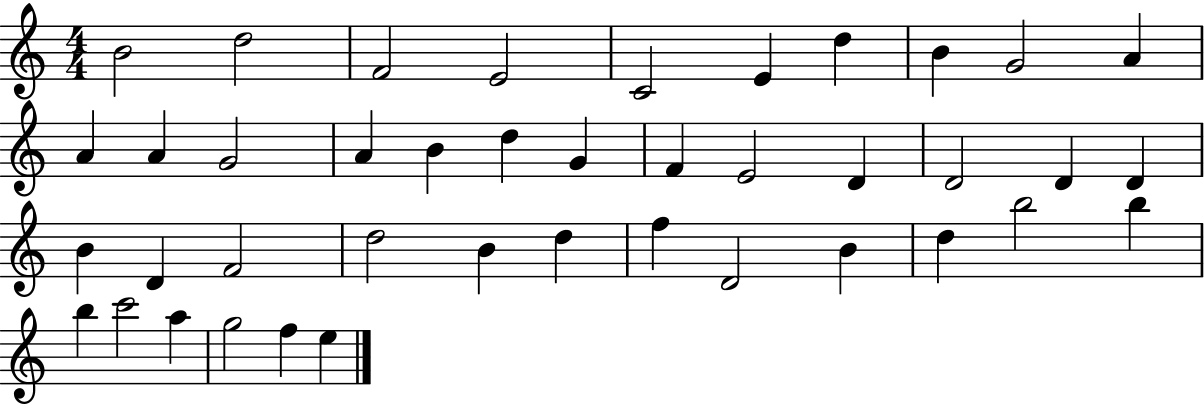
{
  \clef treble
  \numericTimeSignature
  \time 4/4
  \key c \major
  b'2 d''2 | f'2 e'2 | c'2 e'4 d''4 | b'4 g'2 a'4 | \break a'4 a'4 g'2 | a'4 b'4 d''4 g'4 | f'4 e'2 d'4 | d'2 d'4 d'4 | \break b'4 d'4 f'2 | d''2 b'4 d''4 | f''4 d'2 b'4 | d''4 b''2 b''4 | \break b''4 c'''2 a''4 | g''2 f''4 e''4 | \bar "|."
}